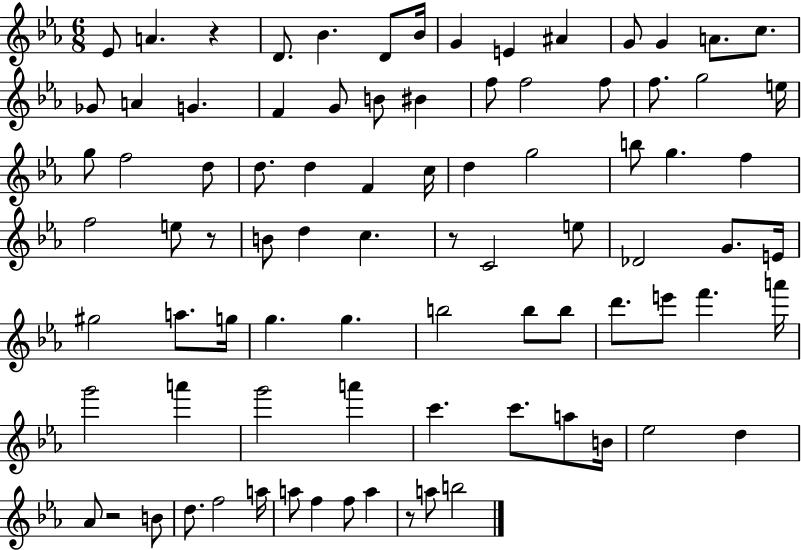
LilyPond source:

{
  \clef treble
  \numericTimeSignature
  \time 6/8
  \key ees \major
  ees'8 a'4. r4 | d'8. bes'4. d'8 bes'16 | g'4 e'4 ais'4 | g'8 g'4 a'8. c''8. | \break ges'8 a'4 g'4. | f'4 g'8 b'8 bis'4 | f''8 f''2 f''8 | f''8. g''2 e''16 | \break g''8 f''2 d''8 | d''8. d''4 f'4 c''16 | d''4 g''2 | b''8 g''4. f''4 | \break f''2 e''8 r8 | b'8 d''4 c''4. | r8 c'2 e''8 | des'2 g'8. e'16 | \break gis''2 a''8. g''16 | g''4. g''4. | b''2 b''8 b''8 | d'''8. e'''8 f'''4. a'''16 | \break g'''2 a'''4 | g'''2 a'''4 | c'''4. c'''8. a''8 b'16 | ees''2 d''4 | \break aes'8 r2 b'8 | d''8. f''2 a''16 | a''8 f''4 f''8 a''4 | r8 a''8 b''2 | \break \bar "|."
}